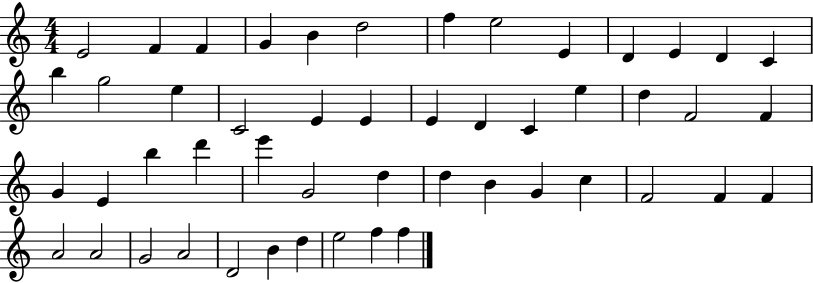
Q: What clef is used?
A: treble